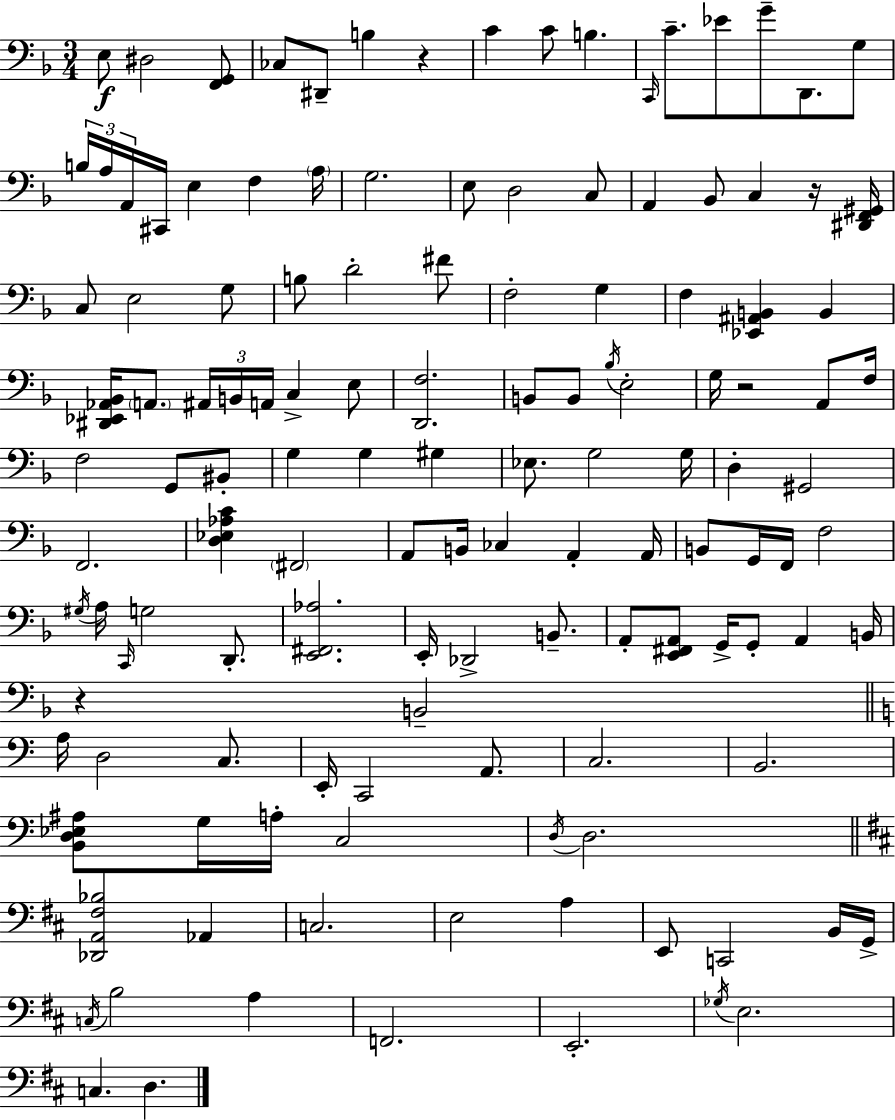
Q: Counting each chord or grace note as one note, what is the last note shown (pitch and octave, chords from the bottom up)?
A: D3